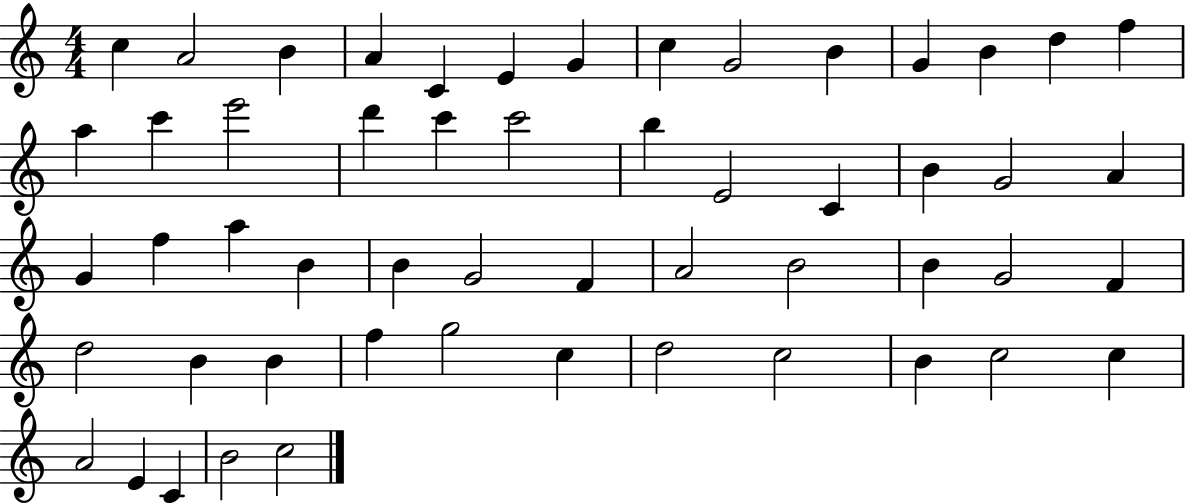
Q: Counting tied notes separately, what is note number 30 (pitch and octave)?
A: B4